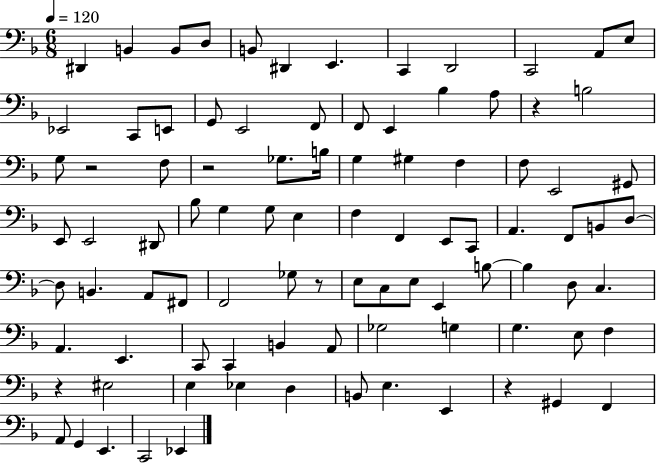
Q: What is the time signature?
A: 6/8